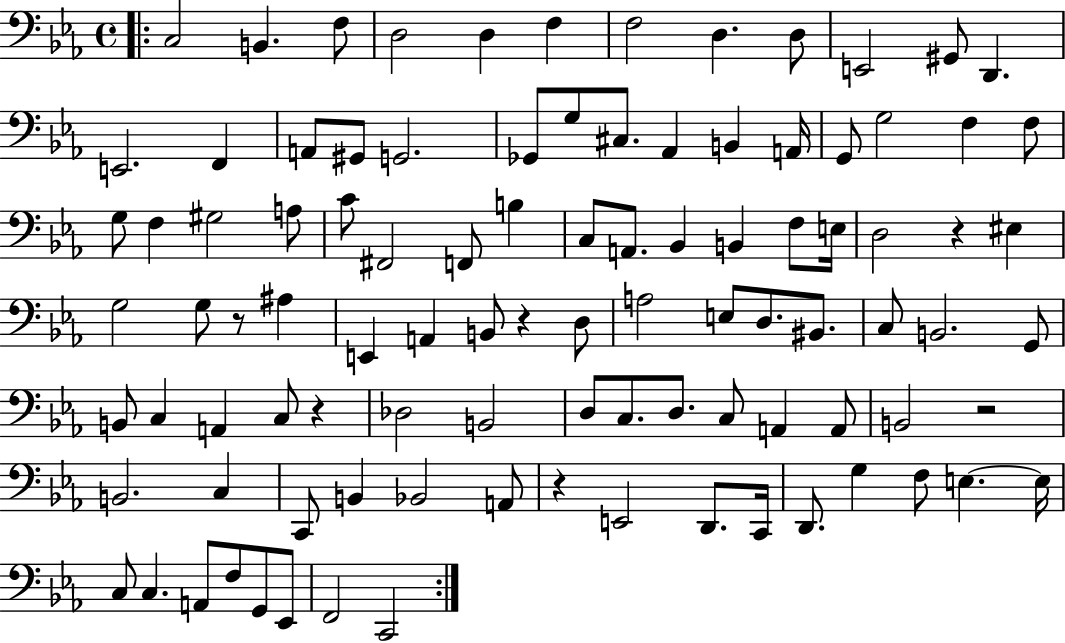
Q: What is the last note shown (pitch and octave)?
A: C2